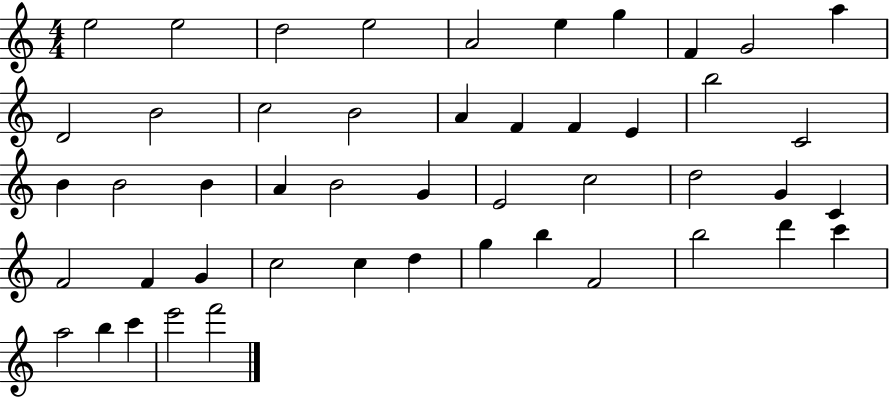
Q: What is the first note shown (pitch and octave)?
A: E5